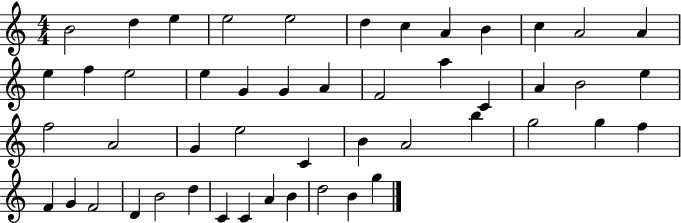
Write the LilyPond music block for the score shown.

{
  \clef treble
  \numericTimeSignature
  \time 4/4
  \key c \major
  b'2 d''4 e''4 | e''2 e''2 | d''4 c''4 a'4 b'4 | c''4 a'2 a'4 | \break e''4 f''4 e''2 | e''4 g'4 g'4 a'4 | f'2 a''4 c'4 | a'4 b'2 e''4 | \break f''2 a'2 | g'4 e''2 c'4 | b'4 a'2 b''4 | g''2 g''4 f''4 | \break f'4 g'4 f'2 | d'4 b'2 d''4 | c'4 c'4 a'4 b'4 | d''2 b'4 g''4 | \break \bar "|."
}